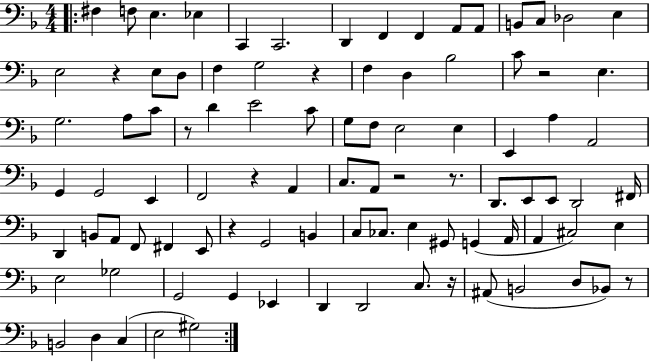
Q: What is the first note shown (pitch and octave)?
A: F#3